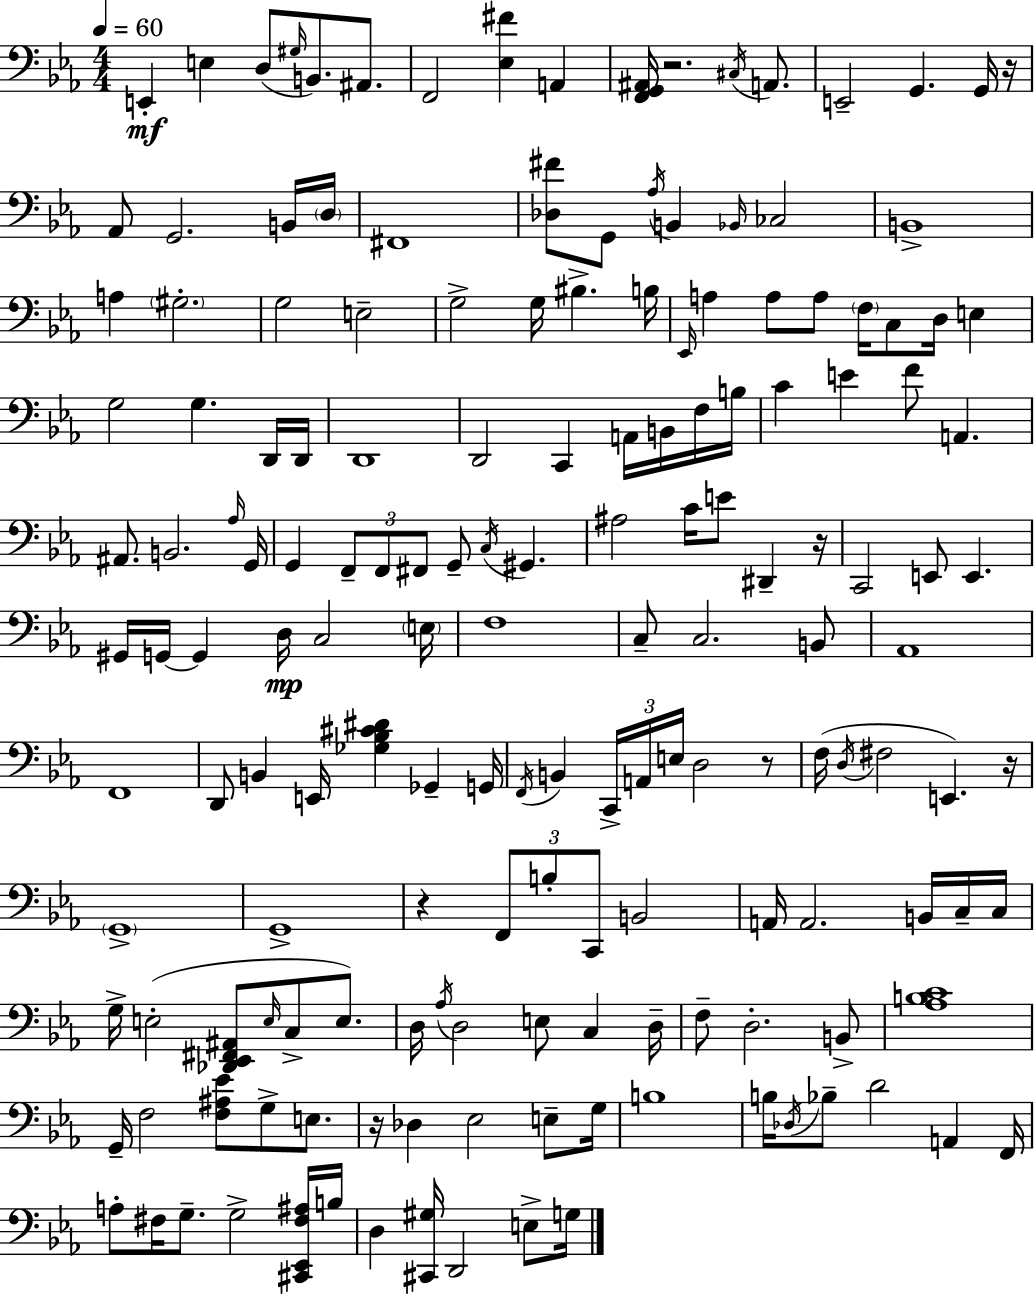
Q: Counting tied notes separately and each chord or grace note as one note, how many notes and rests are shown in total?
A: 165